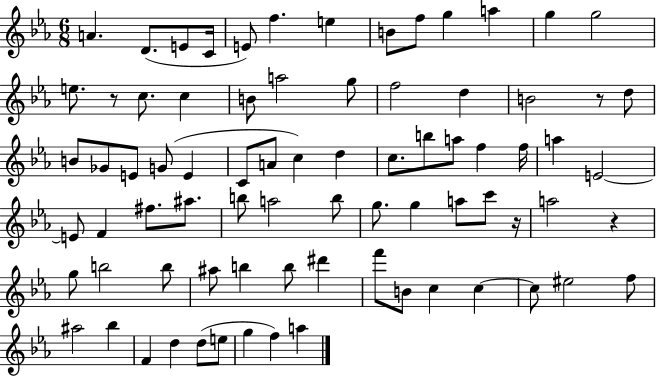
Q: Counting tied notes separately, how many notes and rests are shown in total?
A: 78